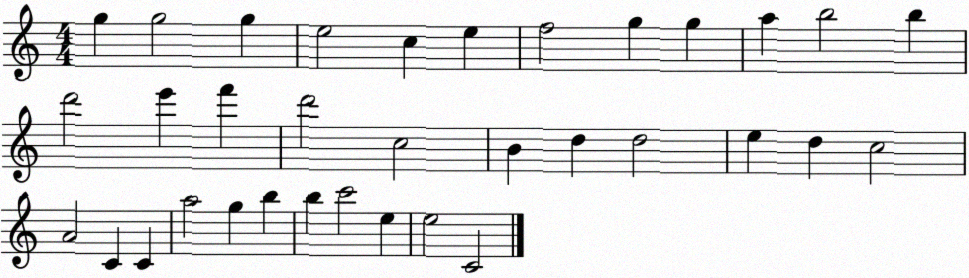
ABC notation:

X:1
T:
M:4/4
L:1/8
K:C
g2 g4 g2 | e4 c2 e2 | f4 g2 g2 | a2 b4 b2 |
d'4 e'2 f'2 | d'4 c4 | B2 d2 d4 | e2 d2 c4 |
A4 C2 C2 | a4 g2 b2 | b2 c'4 e2 | e4 C4 |]